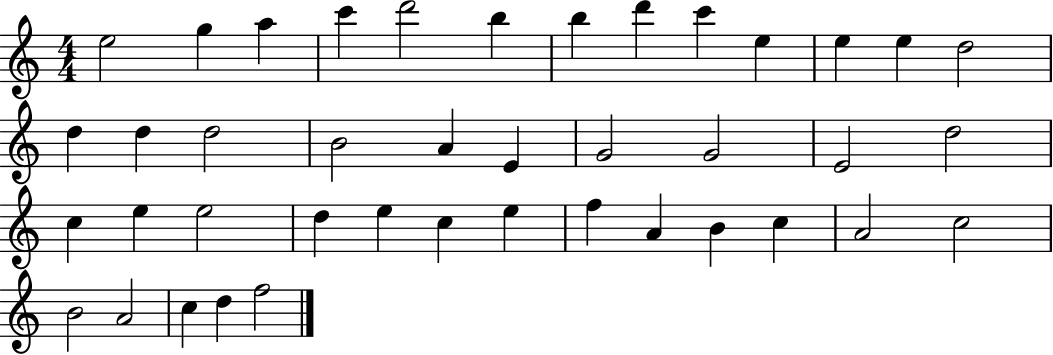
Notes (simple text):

E5/h G5/q A5/q C6/q D6/h B5/q B5/q D6/q C6/q E5/q E5/q E5/q D5/h D5/q D5/q D5/h B4/h A4/q E4/q G4/h G4/h E4/h D5/h C5/q E5/q E5/h D5/q E5/q C5/q E5/q F5/q A4/q B4/q C5/q A4/h C5/h B4/h A4/h C5/q D5/q F5/h